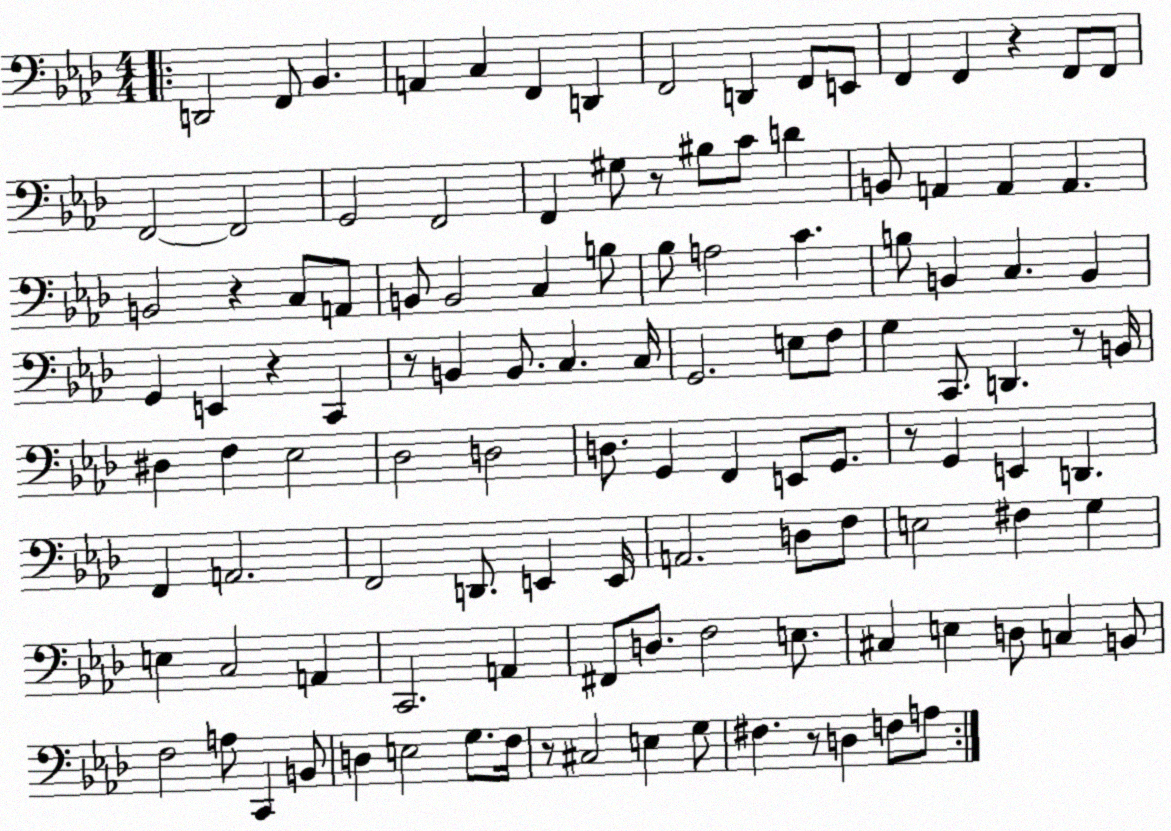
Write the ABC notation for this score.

X:1
T:
M:4/4
L:1/8
K:Ab clef=bass
|: =D,,4 F,, B,,3 | =A,,2 C,2 F,,2 =D,,2 | F,,4 =D,,2 F,, =E,, | F,,2 F,,2 z2 F,, F,, |
F,,4- F,,4 | G,,4 F,,4 | F,,2 ^G, z ^B, C =D2 | =B,, =A,,2 =A,,2 =A,,3 |
=B,,4 z2 C, =A,, | =B,, =B,,4 C,2 =B, | B, =A,4 C3 | =B, =B,,2 C,3 =B,,2 |
G,,2 =E,,2 z2 C,,2 | z =B,,2 =B,,3/2 C,3 C,/2 | G,,6 =E, F, | G,2 C,,3/2 =D,,3 z =B,,/2 |
^D,2 F,2 E,4 | D,4 =D,4 | =D,3/2 G,,2 F,,2 =E,, G,,3/2 | z G,,2 =E,,2 =D,,3 |
F,,2 =A,,6 | F,,4 =D,,3/2 =E,,2 =E,,/2 | =A,,6 =D, F, | =E,4 ^F,2 G,2 |
=E,2 C,4 =A,,2 | C,,6 =A,,2 | ^F,, =D,3/2 =F,4 =E,3/2 | ^C,2 =E,2 =D, =C,2 =B,, |
F,4 =A, C,,2 =B,, | =D,2 =E,4 G,3/2 F,/2 | z ^C,4 =E,2 G, | ^F,3 z =D,2 =F, =A, :|